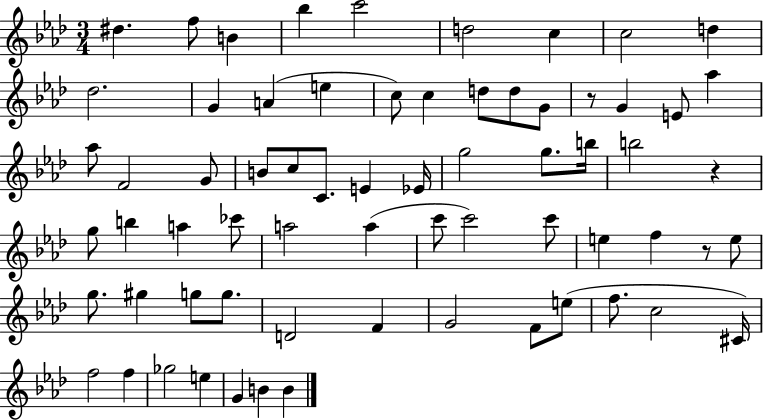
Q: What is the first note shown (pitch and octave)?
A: D#5